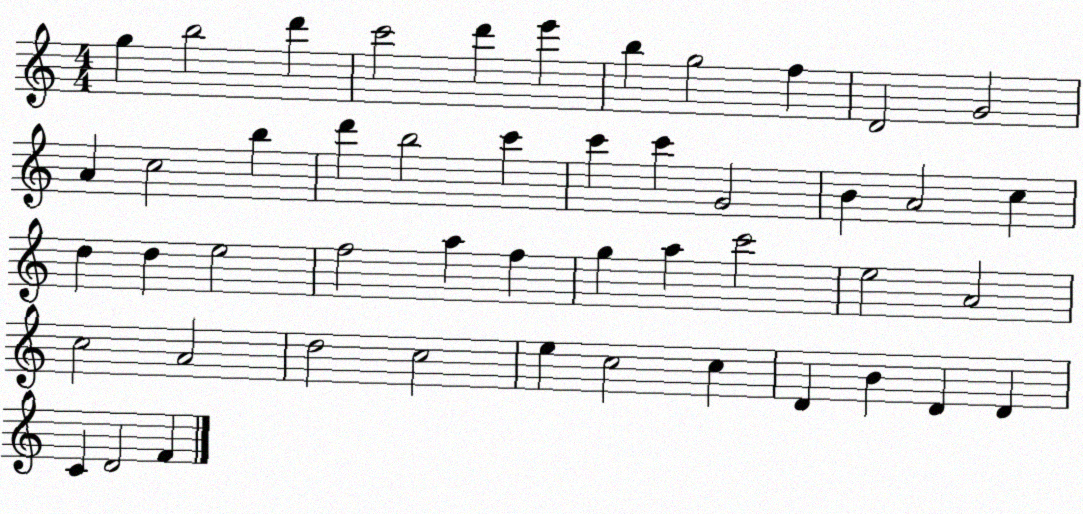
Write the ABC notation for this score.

X:1
T:
M:4/4
L:1/8
K:C
g2 b4 d'2 | c'4 d'2 e'2 | b2 g4 f2 | D4 G4 |
A2 c4 b2 | d'2 b4 c'2 | c'2 c'2 G4 | B2 A4 c2 |
d2 d2 e4 | f4 a2 f2 | g2 a2 c'4 | e4 A4 |
c4 A4 | d4 c4 | e2 c4 c2 | D2 B2 D2 D2 |
C2 D4 F2 |]